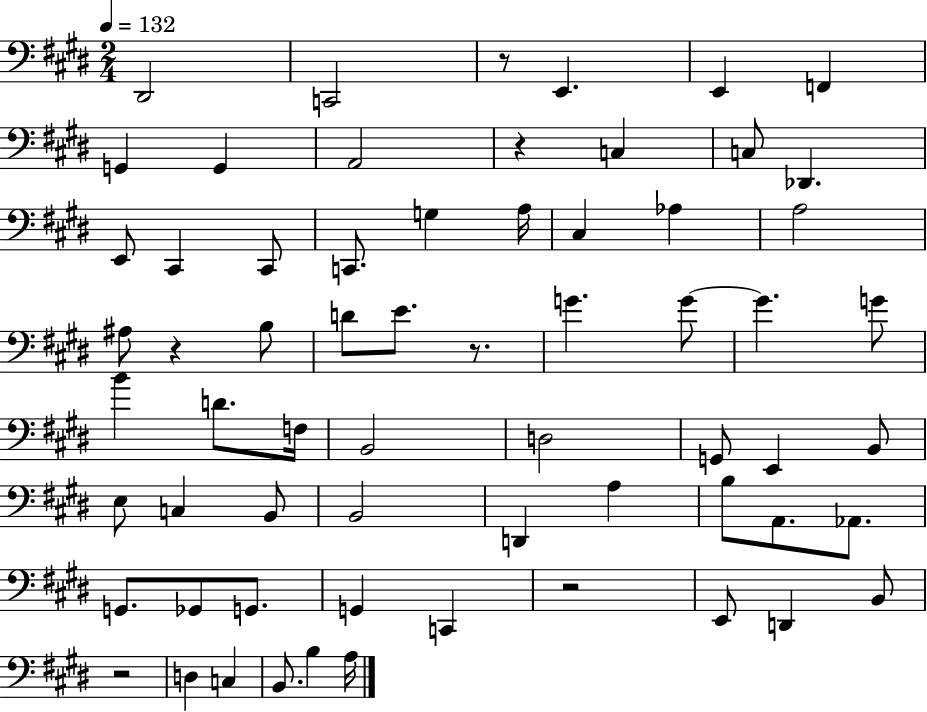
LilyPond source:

{
  \clef bass
  \numericTimeSignature
  \time 2/4
  \key e \major
  \tempo 4 = 132
  dis,2 | c,2 | r8 e,4. | e,4 f,4 | \break g,4 g,4 | a,2 | r4 c4 | c8 des,4. | \break e,8 cis,4 cis,8 | c,8. g4 a16 | cis4 aes4 | a2 | \break ais8 r4 b8 | d'8 e'8. r8. | g'4. g'8~ | g'4. g'8 | \break b'4 d'8. f16 | b,2 | d2 | g,8 e,4 b,8 | \break e8 c4 b,8 | b,2 | d,4 a4 | b8 a,8. aes,8. | \break g,8. ges,8 g,8. | g,4 c,4 | r2 | e,8 d,4 b,8 | \break r2 | d4 c4 | b,8. b4 a16 | \bar "|."
}